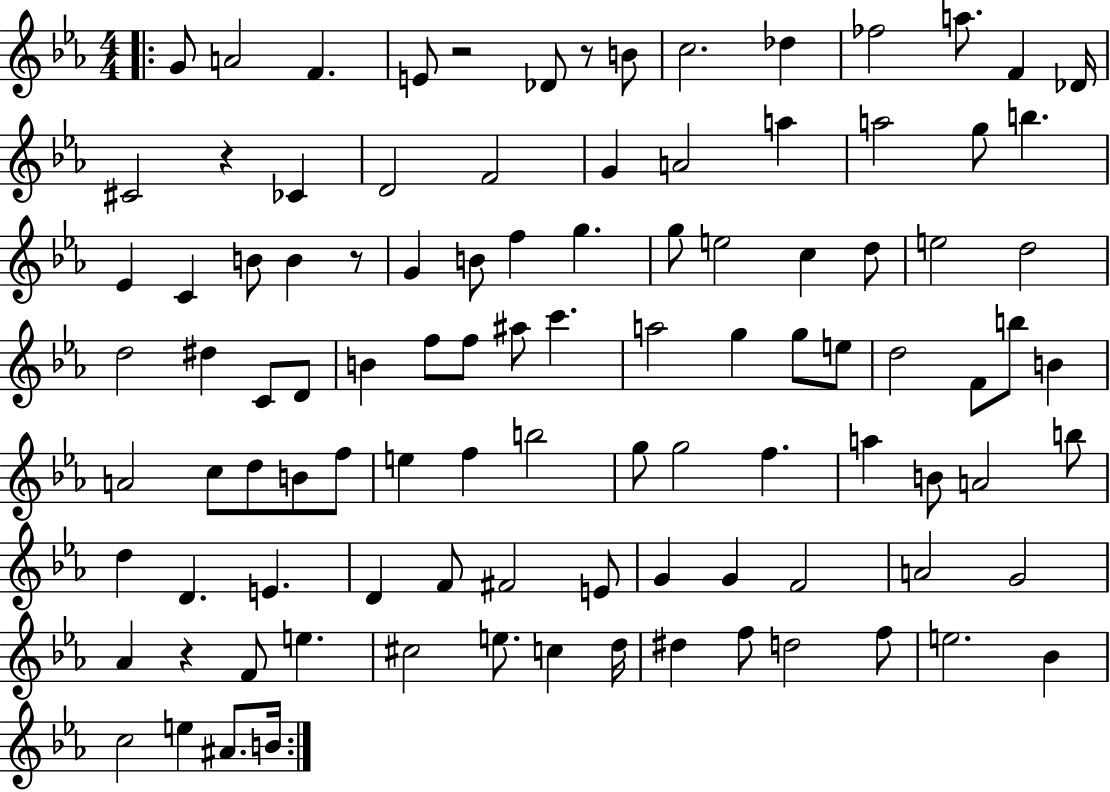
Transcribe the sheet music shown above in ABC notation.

X:1
T:
M:4/4
L:1/8
K:Eb
|: G =A4 F3 | =E z4 _D z =B | c6 _d2 | _f4 =a3/2 =F2 _D/2 |
^C4 z2 _C2 | D4 F4 | G2 =A4 =a2 | =a4 g =b3 |
E2 C2 =B =B2 z | G2 =B f2 g3 | g =e4 c2 d | =e4 d4 |
d4 ^d2 C =D | =B2 f f ^a c'3 | =a4 g2 g =e | d4 F =b =B2 |
=A4 c d =B f | =e2 f2 =b4 | g g4 f3 | =a2 =B =A4 =b |
d2 D3 =E3 | D2 F ^F4 =E | G2 G2 F4 | =A4 G4 |
A2 z2 F =e3 | ^c4 =e3/2 =c2 d/2 | ^d2 f =d4 f | =e6 B2 |
c4 =e2 ^A3/2 =B/2 :|